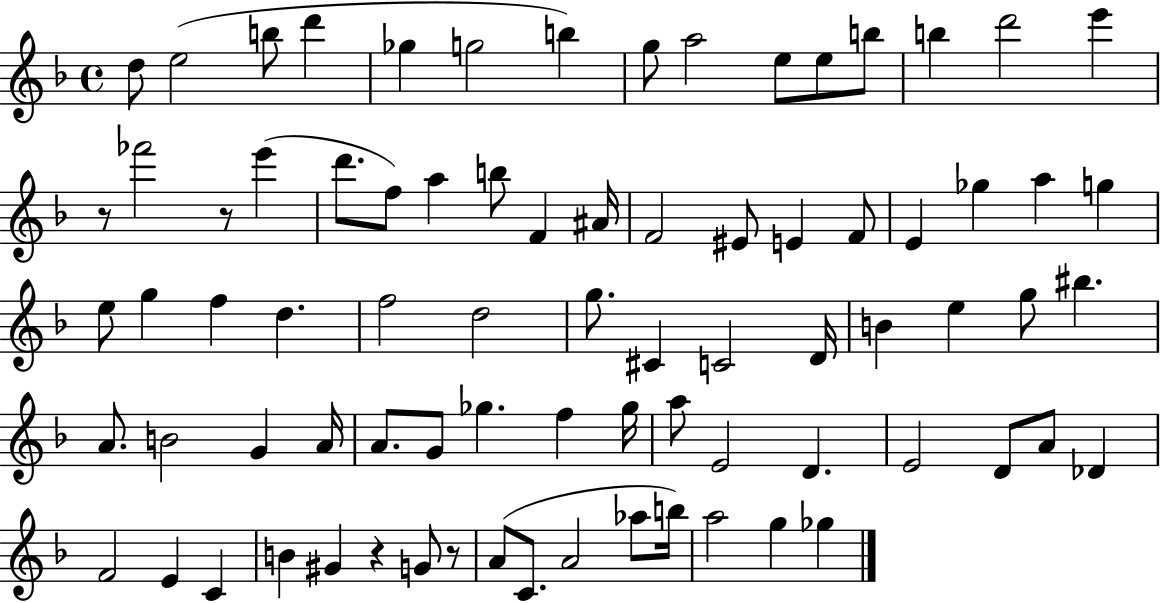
{
  \clef treble
  \time 4/4
  \defaultTimeSignature
  \key f \major
  d''8 e''2( b''8 d'''4 | ges''4 g''2 b''4) | g''8 a''2 e''8 e''8 b''8 | b''4 d'''2 e'''4 | \break r8 fes'''2 r8 e'''4( | d'''8. f''8) a''4 b''8 f'4 ais'16 | f'2 eis'8 e'4 f'8 | e'4 ges''4 a''4 g''4 | \break e''8 g''4 f''4 d''4. | f''2 d''2 | g''8. cis'4 c'2 d'16 | b'4 e''4 g''8 bis''4. | \break a'8. b'2 g'4 a'16 | a'8. g'8 ges''4. f''4 ges''16 | a''8 e'2 d'4. | e'2 d'8 a'8 des'4 | \break f'2 e'4 c'4 | b'4 gis'4 r4 g'8 r8 | a'8( c'8. a'2 aes''8 b''16) | a''2 g''4 ges''4 | \break \bar "|."
}